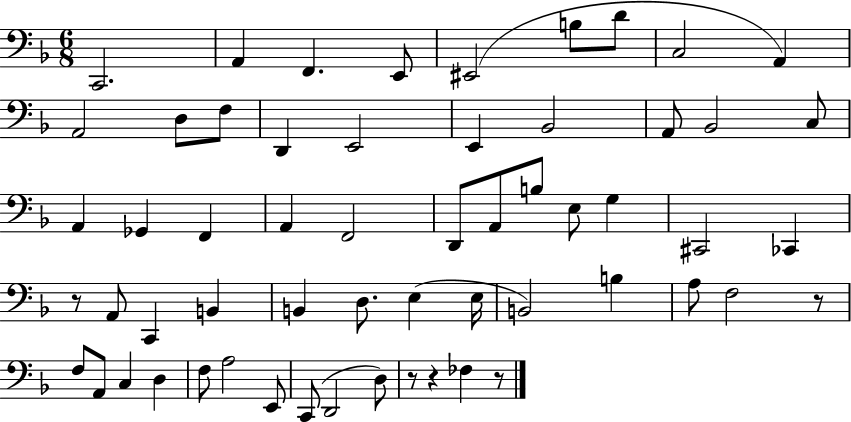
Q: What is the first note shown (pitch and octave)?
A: C2